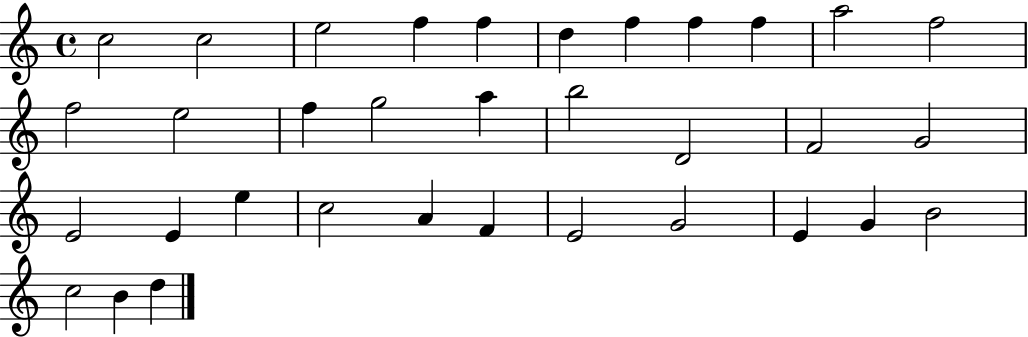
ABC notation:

X:1
T:
M:C
L:1/8
K:C
c4 c4 | e4 f2 f2 | d2 f2 f2 f2 | a4 f4 |
f4 e4 | f2 g4 a2 | b4 D4 | F4 G4 |
E4 E2 e2 | c4 A2 F2 | E4 G4 | E2 G2 B4 |
c4 B2 d2 |]